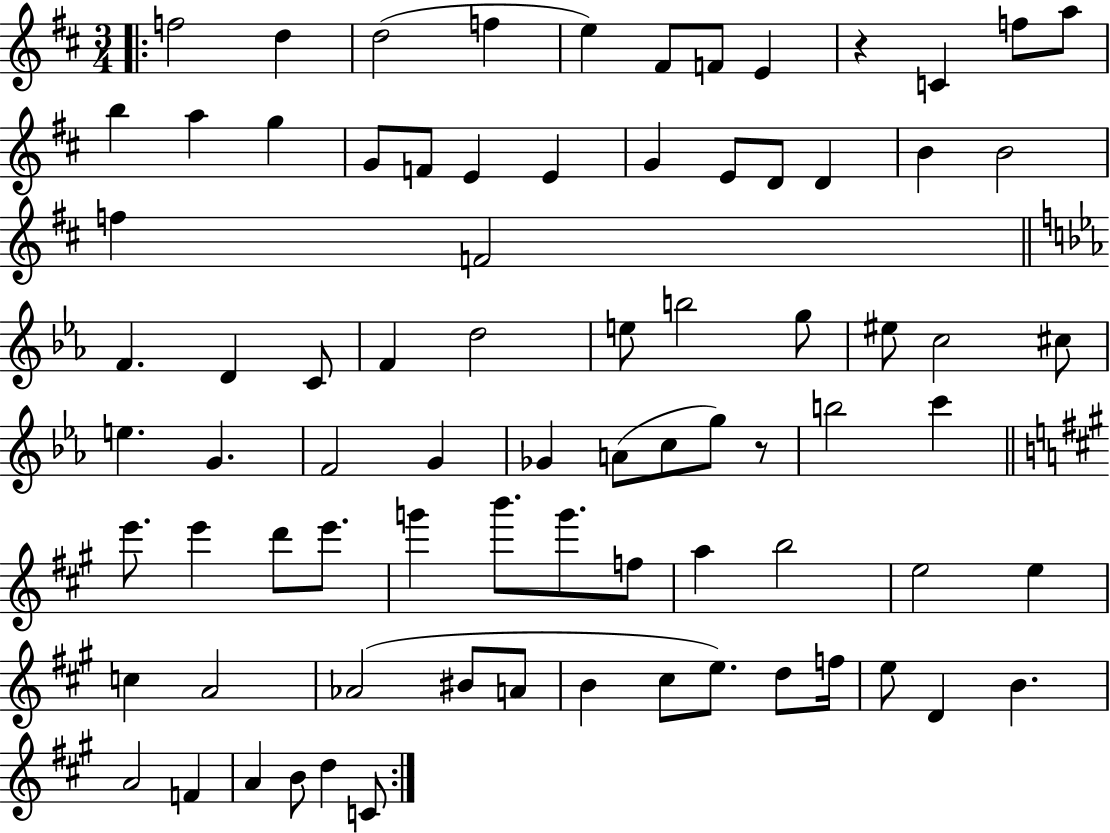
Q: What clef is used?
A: treble